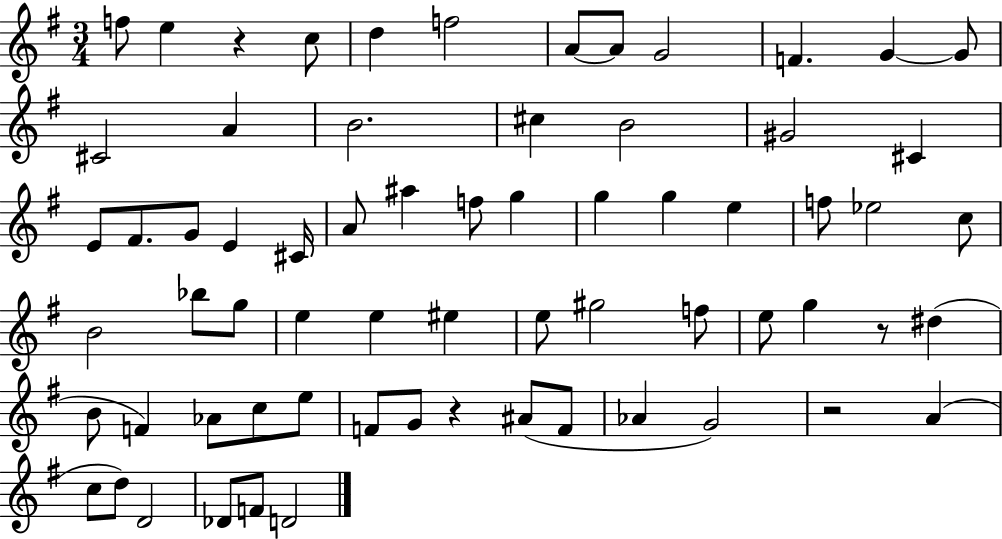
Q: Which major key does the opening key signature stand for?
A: G major